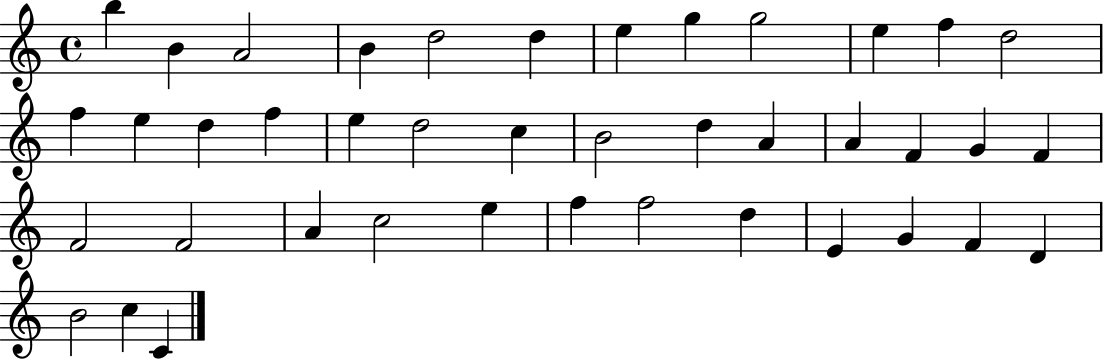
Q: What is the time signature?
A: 4/4